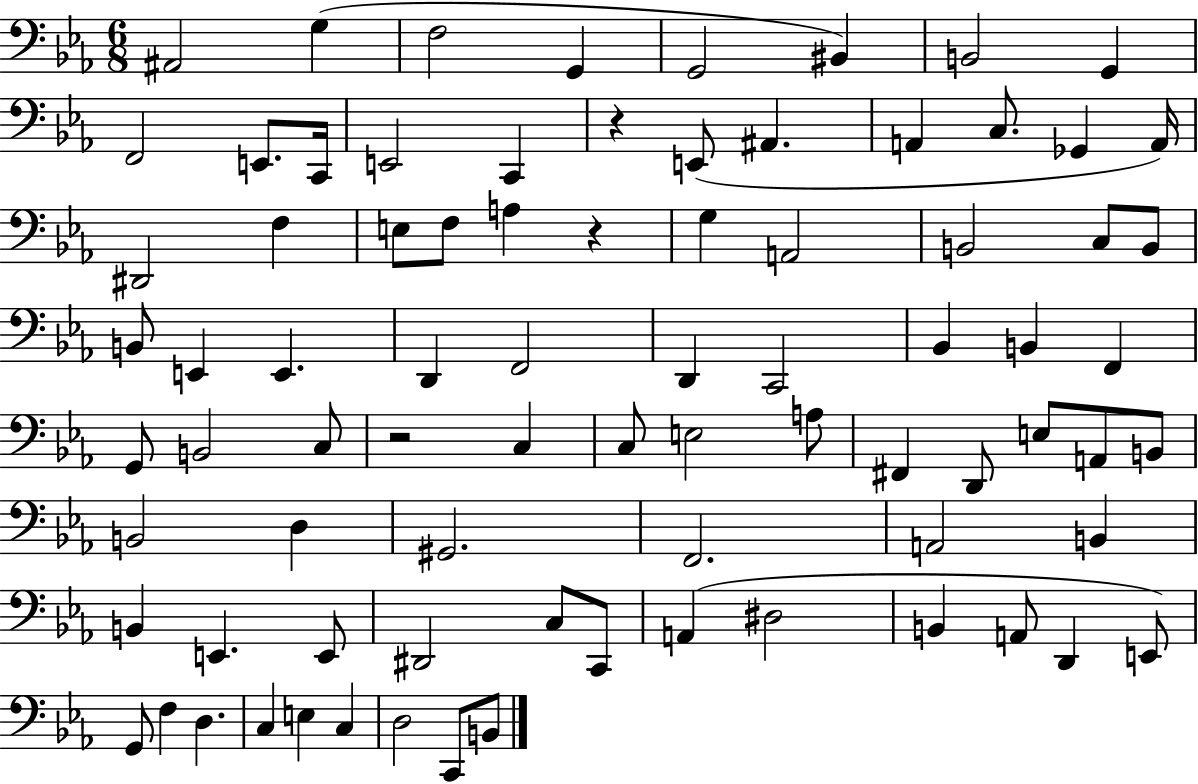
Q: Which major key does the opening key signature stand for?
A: Eb major